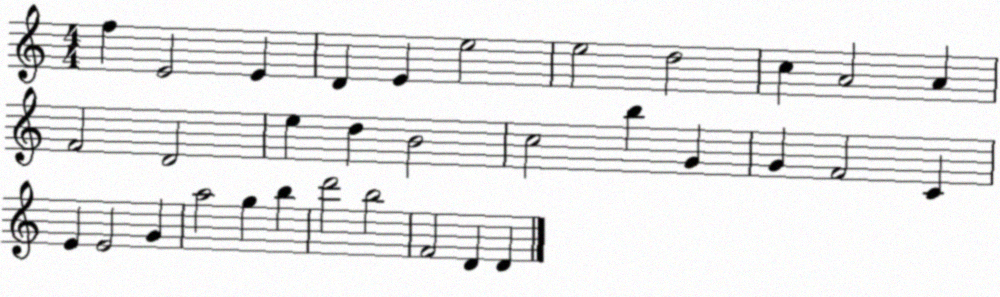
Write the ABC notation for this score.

X:1
T:
M:4/4
L:1/8
K:C
f2 E4 E2 | D2 E2 e4 | e4 d4 | c2 A4 A2 |
F4 D4 | e2 d2 B4 | c4 b2 G2 | G2 F4 C2 |
E2 E4 G2 | a4 g2 b2 | d'4 b4 | F4 D2 D2 |]